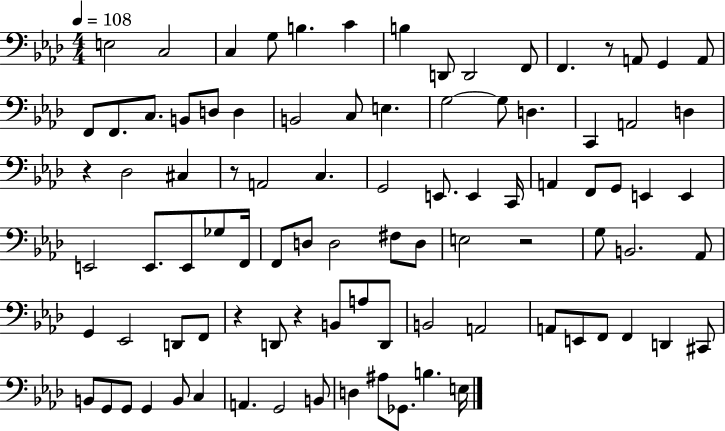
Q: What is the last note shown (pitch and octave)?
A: E3